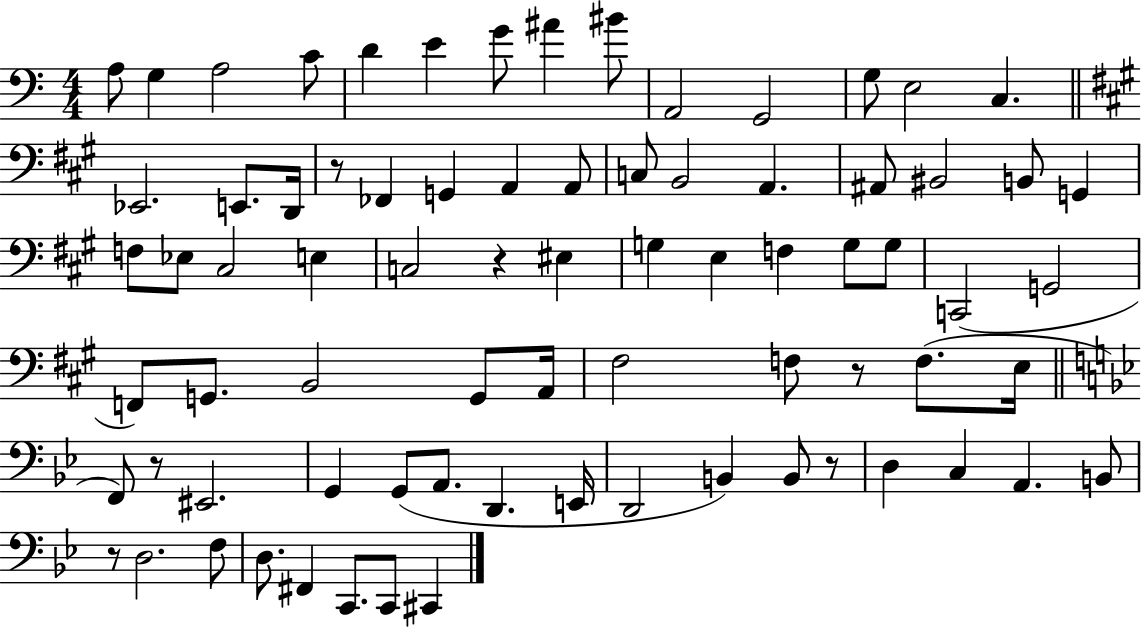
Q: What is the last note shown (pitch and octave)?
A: C#2